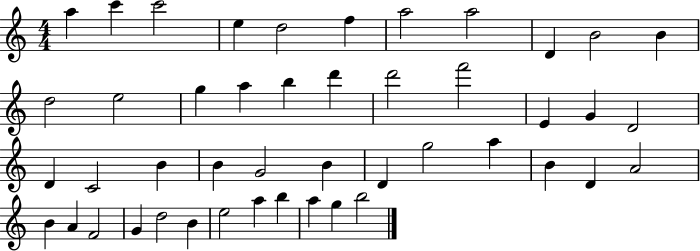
A5/q C6/q C6/h E5/q D5/h F5/q A5/h A5/h D4/q B4/h B4/q D5/h E5/h G5/q A5/q B5/q D6/q D6/h F6/h E4/q G4/q D4/h D4/q C4/h B4/q B4/q G4/h B4/q D4/q G5/h A5/q B4/q D4/q A4/h B4/q A4/q F4/h G4/q D5/h B4/q E5/h A5/q B5/q A5/q G5/q B5/h